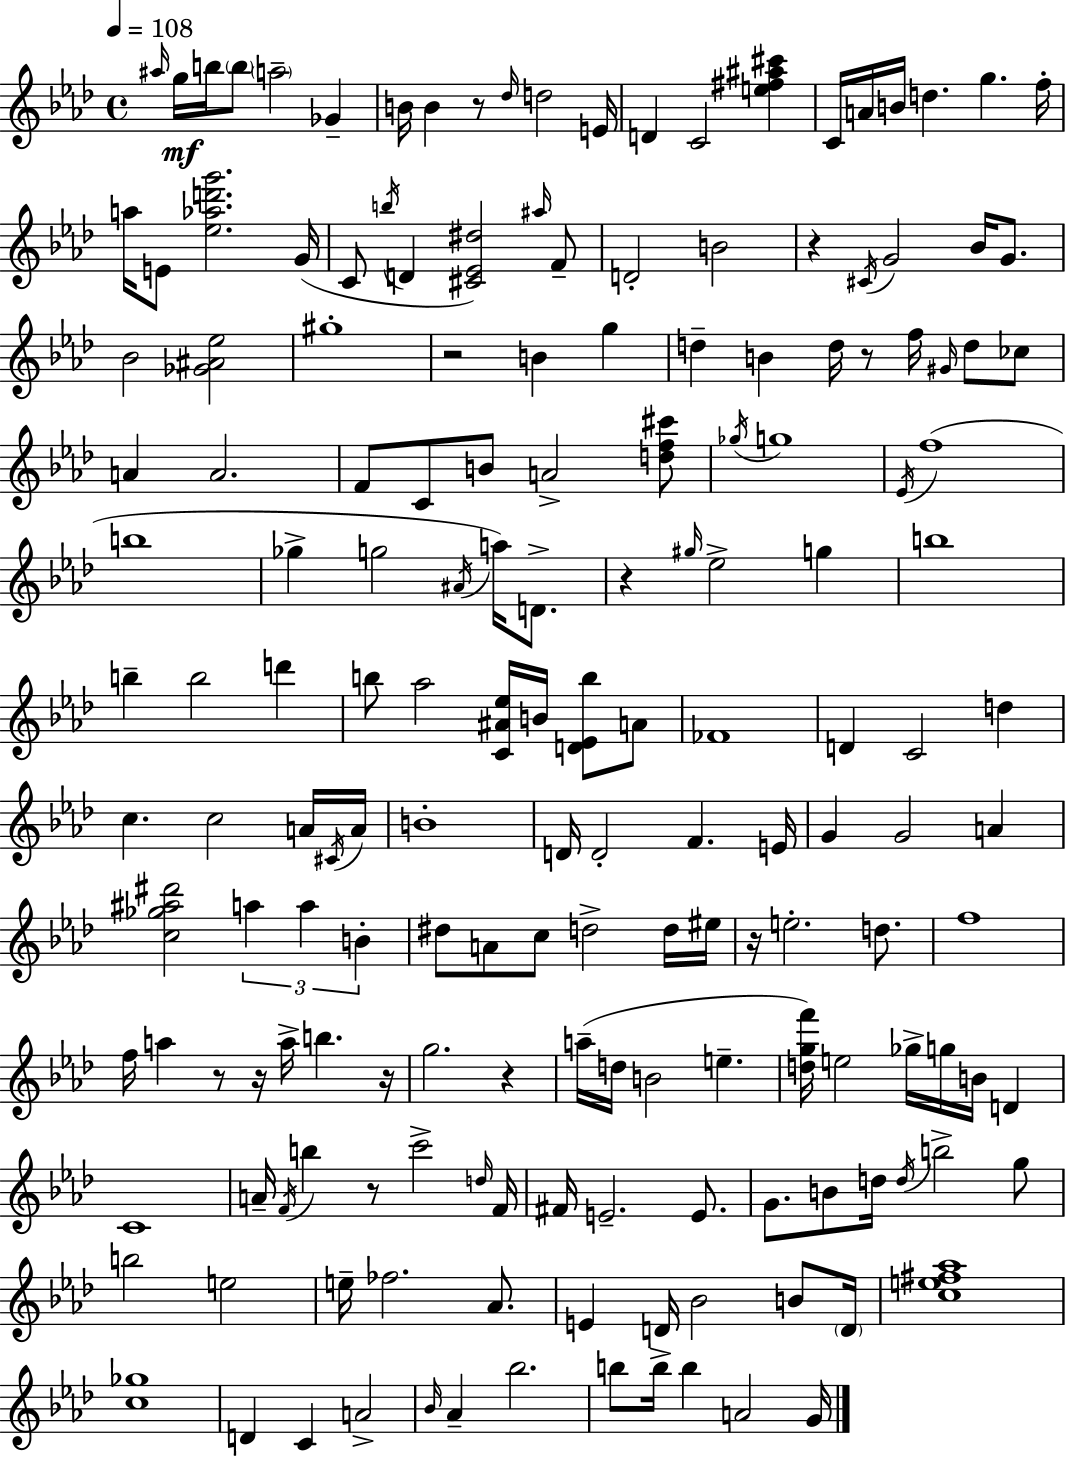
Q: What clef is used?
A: treble